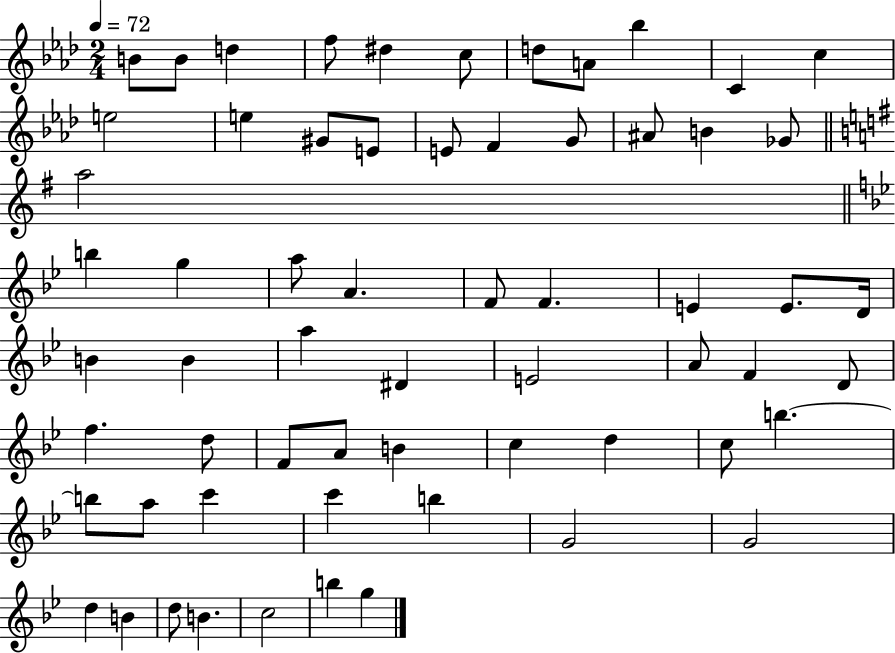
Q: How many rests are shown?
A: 0